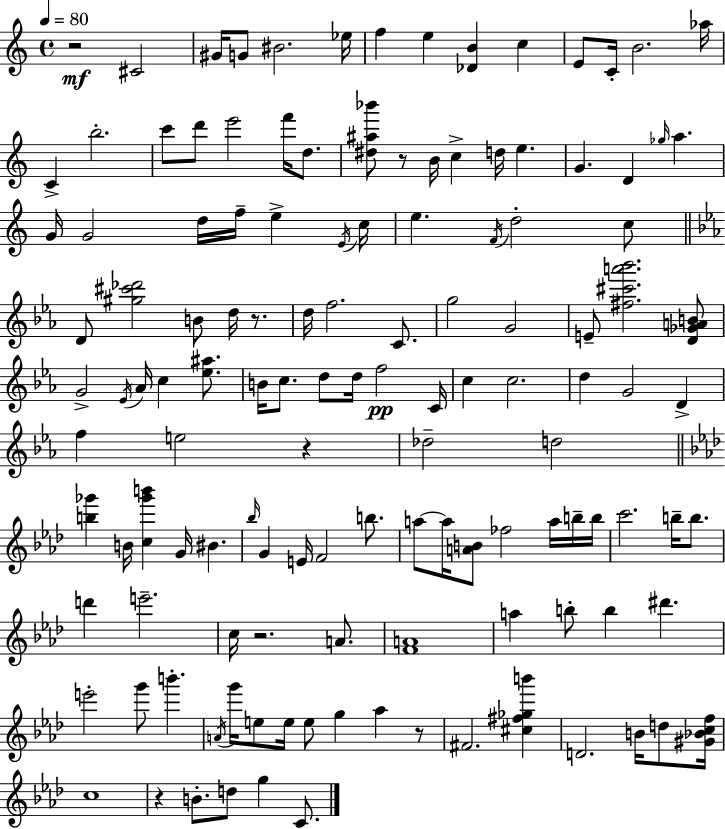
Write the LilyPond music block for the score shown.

{
  \clef treble
  \time 4/4
  \defaultTimeSignature
  \key c \major
  \tempo 4 = 80
  r2\mf cis'2 | gis'16 g'8 bis'2. ees''16 | f''4 e''4 <des' b'>4 c''4 | e'8 c'16-. b'2. aes''16 | \break c'4-> b''2.-. | c'''8 d'''8 e'''2 f'''16 d''8. | <dis'' ais'' bes'''>8 r8 b'16 c''4-> d''16 e''4. | g'4. d'4 \grace { ges''16 } a''4. | \break g'16 g'2 d''16 f''16-- e''4-> \acciaccatura { e'16 } c''16 | e''4. \acciaccatura { f'16 } d''2-. c''8 | \bar "||" \break \key ees \major d'8 <gis'' cis''' des'''>2 b'8 d''16 r8. | d''16 f''2. c'8. | g''2 g'2 | e'8-- <fis'' cis''' a''' bes'''>2. <d' ges' a' b'>8 | \break g'2-> \acciaccatura { ees'16 } aes'16 c''4 <ees'' ais''>8. | b'16 c''8. d''8 d''16 f''2\pp c'16 | c''4 c''2. | d''4 g'2 d'4-> | \break f''4 e''2 r4 | des''2-- d''2 | \bar "||" \break \key aes \major <b'' ges'''>4 b'16 <c'' ges''' b'''>4 g'16 bis'4. | \grace { bes''16 } g'4 e'16 f'2 b''8. | a''8~ a''16 <a' b'>8 fes''2 a''16 b''16-- b''16 | c'''2. b''16-- b''8. | \break d'''4 e'''2.-- | c''16 r2. a'8. | <f' a'>1 | a''4 b''8-. b''4 dis'''4. | \break e'''2-. g'''8 b'''4.-. | \acciaccatura { a'16 } g'''16 e''8 e''16 e''8 g''4 aes''4 r8 | fis'2. <cis'' fis'' ges'' b'''>4 | d'2. b'16 d''8 <gis' bes' c'' f''>16 | \break c''1 | r4 b'8.-. d''8 g''4 c'8. | \bar "|."
}